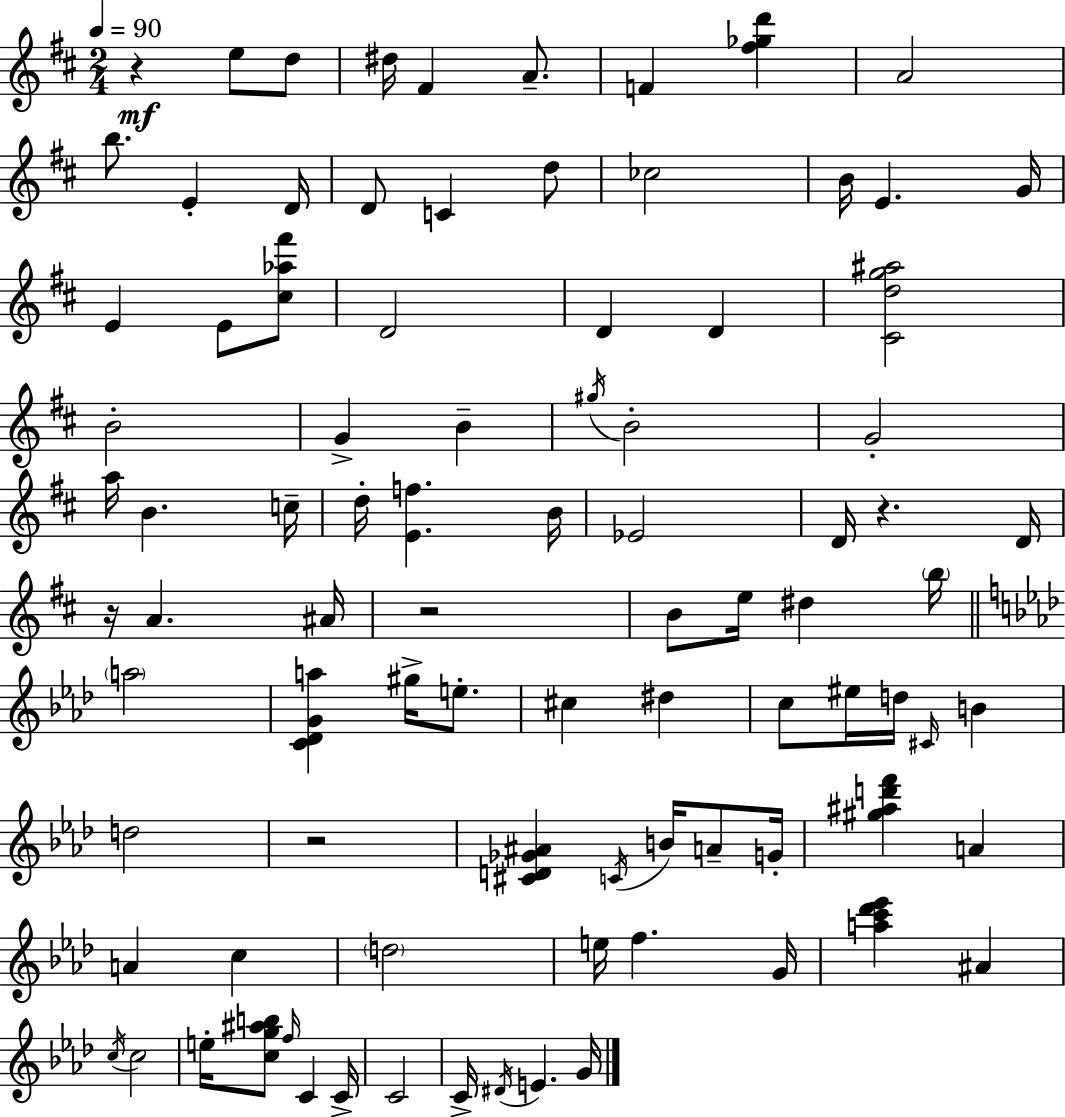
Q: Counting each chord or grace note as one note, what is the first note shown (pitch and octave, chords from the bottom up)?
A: E5